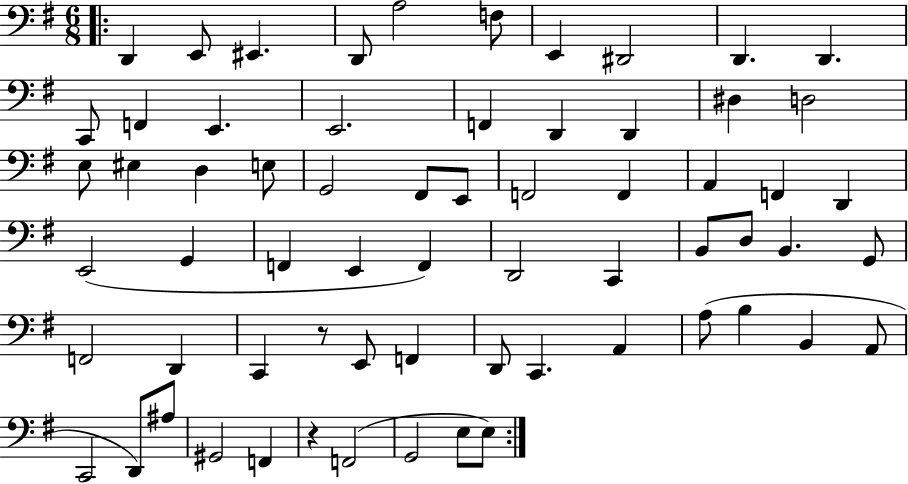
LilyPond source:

{
  \clef bass
  \numericTimeSignature
  \time 6/8
  \key g \major
  \repeat volta 2 { \bar ".|:" d,4 e,8 eis,4. | d,8 a2 f8 | e,4 dis,2 | d,4. d,4. | \break c,8 f,4 e,4. | e,2. | f,4 d,4 d,4 | dis4 d2 | \break e8 eis4 d4 e8 | g,2 fis,8 e,8 | f,2 f,4 | a,4 f,4 d,4 | \break e,2( g,4 | f,4 e,4 f,4) | d,2 c,4 | b,8 d8 b,4. g,8 | \break f,2 d,4 | c,4 r8 e,8 f,4 | d,8 c,4. a,4 | a8( b4 b,4 a,8 | \break c,2 d,8) ais8 | gis,2 f,4 | r4 f,2( | g,2 e8 e8) | \break }
}